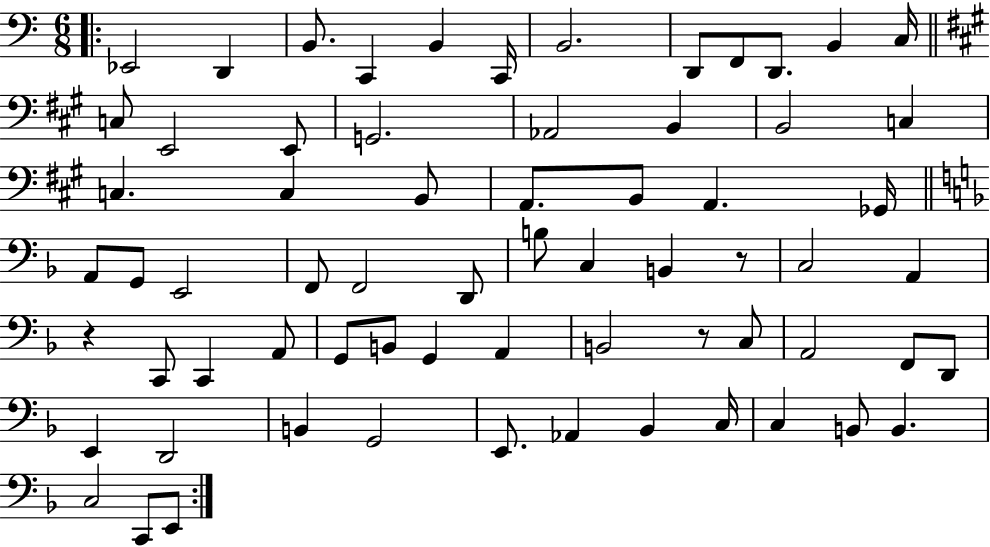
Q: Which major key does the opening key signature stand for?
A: C major